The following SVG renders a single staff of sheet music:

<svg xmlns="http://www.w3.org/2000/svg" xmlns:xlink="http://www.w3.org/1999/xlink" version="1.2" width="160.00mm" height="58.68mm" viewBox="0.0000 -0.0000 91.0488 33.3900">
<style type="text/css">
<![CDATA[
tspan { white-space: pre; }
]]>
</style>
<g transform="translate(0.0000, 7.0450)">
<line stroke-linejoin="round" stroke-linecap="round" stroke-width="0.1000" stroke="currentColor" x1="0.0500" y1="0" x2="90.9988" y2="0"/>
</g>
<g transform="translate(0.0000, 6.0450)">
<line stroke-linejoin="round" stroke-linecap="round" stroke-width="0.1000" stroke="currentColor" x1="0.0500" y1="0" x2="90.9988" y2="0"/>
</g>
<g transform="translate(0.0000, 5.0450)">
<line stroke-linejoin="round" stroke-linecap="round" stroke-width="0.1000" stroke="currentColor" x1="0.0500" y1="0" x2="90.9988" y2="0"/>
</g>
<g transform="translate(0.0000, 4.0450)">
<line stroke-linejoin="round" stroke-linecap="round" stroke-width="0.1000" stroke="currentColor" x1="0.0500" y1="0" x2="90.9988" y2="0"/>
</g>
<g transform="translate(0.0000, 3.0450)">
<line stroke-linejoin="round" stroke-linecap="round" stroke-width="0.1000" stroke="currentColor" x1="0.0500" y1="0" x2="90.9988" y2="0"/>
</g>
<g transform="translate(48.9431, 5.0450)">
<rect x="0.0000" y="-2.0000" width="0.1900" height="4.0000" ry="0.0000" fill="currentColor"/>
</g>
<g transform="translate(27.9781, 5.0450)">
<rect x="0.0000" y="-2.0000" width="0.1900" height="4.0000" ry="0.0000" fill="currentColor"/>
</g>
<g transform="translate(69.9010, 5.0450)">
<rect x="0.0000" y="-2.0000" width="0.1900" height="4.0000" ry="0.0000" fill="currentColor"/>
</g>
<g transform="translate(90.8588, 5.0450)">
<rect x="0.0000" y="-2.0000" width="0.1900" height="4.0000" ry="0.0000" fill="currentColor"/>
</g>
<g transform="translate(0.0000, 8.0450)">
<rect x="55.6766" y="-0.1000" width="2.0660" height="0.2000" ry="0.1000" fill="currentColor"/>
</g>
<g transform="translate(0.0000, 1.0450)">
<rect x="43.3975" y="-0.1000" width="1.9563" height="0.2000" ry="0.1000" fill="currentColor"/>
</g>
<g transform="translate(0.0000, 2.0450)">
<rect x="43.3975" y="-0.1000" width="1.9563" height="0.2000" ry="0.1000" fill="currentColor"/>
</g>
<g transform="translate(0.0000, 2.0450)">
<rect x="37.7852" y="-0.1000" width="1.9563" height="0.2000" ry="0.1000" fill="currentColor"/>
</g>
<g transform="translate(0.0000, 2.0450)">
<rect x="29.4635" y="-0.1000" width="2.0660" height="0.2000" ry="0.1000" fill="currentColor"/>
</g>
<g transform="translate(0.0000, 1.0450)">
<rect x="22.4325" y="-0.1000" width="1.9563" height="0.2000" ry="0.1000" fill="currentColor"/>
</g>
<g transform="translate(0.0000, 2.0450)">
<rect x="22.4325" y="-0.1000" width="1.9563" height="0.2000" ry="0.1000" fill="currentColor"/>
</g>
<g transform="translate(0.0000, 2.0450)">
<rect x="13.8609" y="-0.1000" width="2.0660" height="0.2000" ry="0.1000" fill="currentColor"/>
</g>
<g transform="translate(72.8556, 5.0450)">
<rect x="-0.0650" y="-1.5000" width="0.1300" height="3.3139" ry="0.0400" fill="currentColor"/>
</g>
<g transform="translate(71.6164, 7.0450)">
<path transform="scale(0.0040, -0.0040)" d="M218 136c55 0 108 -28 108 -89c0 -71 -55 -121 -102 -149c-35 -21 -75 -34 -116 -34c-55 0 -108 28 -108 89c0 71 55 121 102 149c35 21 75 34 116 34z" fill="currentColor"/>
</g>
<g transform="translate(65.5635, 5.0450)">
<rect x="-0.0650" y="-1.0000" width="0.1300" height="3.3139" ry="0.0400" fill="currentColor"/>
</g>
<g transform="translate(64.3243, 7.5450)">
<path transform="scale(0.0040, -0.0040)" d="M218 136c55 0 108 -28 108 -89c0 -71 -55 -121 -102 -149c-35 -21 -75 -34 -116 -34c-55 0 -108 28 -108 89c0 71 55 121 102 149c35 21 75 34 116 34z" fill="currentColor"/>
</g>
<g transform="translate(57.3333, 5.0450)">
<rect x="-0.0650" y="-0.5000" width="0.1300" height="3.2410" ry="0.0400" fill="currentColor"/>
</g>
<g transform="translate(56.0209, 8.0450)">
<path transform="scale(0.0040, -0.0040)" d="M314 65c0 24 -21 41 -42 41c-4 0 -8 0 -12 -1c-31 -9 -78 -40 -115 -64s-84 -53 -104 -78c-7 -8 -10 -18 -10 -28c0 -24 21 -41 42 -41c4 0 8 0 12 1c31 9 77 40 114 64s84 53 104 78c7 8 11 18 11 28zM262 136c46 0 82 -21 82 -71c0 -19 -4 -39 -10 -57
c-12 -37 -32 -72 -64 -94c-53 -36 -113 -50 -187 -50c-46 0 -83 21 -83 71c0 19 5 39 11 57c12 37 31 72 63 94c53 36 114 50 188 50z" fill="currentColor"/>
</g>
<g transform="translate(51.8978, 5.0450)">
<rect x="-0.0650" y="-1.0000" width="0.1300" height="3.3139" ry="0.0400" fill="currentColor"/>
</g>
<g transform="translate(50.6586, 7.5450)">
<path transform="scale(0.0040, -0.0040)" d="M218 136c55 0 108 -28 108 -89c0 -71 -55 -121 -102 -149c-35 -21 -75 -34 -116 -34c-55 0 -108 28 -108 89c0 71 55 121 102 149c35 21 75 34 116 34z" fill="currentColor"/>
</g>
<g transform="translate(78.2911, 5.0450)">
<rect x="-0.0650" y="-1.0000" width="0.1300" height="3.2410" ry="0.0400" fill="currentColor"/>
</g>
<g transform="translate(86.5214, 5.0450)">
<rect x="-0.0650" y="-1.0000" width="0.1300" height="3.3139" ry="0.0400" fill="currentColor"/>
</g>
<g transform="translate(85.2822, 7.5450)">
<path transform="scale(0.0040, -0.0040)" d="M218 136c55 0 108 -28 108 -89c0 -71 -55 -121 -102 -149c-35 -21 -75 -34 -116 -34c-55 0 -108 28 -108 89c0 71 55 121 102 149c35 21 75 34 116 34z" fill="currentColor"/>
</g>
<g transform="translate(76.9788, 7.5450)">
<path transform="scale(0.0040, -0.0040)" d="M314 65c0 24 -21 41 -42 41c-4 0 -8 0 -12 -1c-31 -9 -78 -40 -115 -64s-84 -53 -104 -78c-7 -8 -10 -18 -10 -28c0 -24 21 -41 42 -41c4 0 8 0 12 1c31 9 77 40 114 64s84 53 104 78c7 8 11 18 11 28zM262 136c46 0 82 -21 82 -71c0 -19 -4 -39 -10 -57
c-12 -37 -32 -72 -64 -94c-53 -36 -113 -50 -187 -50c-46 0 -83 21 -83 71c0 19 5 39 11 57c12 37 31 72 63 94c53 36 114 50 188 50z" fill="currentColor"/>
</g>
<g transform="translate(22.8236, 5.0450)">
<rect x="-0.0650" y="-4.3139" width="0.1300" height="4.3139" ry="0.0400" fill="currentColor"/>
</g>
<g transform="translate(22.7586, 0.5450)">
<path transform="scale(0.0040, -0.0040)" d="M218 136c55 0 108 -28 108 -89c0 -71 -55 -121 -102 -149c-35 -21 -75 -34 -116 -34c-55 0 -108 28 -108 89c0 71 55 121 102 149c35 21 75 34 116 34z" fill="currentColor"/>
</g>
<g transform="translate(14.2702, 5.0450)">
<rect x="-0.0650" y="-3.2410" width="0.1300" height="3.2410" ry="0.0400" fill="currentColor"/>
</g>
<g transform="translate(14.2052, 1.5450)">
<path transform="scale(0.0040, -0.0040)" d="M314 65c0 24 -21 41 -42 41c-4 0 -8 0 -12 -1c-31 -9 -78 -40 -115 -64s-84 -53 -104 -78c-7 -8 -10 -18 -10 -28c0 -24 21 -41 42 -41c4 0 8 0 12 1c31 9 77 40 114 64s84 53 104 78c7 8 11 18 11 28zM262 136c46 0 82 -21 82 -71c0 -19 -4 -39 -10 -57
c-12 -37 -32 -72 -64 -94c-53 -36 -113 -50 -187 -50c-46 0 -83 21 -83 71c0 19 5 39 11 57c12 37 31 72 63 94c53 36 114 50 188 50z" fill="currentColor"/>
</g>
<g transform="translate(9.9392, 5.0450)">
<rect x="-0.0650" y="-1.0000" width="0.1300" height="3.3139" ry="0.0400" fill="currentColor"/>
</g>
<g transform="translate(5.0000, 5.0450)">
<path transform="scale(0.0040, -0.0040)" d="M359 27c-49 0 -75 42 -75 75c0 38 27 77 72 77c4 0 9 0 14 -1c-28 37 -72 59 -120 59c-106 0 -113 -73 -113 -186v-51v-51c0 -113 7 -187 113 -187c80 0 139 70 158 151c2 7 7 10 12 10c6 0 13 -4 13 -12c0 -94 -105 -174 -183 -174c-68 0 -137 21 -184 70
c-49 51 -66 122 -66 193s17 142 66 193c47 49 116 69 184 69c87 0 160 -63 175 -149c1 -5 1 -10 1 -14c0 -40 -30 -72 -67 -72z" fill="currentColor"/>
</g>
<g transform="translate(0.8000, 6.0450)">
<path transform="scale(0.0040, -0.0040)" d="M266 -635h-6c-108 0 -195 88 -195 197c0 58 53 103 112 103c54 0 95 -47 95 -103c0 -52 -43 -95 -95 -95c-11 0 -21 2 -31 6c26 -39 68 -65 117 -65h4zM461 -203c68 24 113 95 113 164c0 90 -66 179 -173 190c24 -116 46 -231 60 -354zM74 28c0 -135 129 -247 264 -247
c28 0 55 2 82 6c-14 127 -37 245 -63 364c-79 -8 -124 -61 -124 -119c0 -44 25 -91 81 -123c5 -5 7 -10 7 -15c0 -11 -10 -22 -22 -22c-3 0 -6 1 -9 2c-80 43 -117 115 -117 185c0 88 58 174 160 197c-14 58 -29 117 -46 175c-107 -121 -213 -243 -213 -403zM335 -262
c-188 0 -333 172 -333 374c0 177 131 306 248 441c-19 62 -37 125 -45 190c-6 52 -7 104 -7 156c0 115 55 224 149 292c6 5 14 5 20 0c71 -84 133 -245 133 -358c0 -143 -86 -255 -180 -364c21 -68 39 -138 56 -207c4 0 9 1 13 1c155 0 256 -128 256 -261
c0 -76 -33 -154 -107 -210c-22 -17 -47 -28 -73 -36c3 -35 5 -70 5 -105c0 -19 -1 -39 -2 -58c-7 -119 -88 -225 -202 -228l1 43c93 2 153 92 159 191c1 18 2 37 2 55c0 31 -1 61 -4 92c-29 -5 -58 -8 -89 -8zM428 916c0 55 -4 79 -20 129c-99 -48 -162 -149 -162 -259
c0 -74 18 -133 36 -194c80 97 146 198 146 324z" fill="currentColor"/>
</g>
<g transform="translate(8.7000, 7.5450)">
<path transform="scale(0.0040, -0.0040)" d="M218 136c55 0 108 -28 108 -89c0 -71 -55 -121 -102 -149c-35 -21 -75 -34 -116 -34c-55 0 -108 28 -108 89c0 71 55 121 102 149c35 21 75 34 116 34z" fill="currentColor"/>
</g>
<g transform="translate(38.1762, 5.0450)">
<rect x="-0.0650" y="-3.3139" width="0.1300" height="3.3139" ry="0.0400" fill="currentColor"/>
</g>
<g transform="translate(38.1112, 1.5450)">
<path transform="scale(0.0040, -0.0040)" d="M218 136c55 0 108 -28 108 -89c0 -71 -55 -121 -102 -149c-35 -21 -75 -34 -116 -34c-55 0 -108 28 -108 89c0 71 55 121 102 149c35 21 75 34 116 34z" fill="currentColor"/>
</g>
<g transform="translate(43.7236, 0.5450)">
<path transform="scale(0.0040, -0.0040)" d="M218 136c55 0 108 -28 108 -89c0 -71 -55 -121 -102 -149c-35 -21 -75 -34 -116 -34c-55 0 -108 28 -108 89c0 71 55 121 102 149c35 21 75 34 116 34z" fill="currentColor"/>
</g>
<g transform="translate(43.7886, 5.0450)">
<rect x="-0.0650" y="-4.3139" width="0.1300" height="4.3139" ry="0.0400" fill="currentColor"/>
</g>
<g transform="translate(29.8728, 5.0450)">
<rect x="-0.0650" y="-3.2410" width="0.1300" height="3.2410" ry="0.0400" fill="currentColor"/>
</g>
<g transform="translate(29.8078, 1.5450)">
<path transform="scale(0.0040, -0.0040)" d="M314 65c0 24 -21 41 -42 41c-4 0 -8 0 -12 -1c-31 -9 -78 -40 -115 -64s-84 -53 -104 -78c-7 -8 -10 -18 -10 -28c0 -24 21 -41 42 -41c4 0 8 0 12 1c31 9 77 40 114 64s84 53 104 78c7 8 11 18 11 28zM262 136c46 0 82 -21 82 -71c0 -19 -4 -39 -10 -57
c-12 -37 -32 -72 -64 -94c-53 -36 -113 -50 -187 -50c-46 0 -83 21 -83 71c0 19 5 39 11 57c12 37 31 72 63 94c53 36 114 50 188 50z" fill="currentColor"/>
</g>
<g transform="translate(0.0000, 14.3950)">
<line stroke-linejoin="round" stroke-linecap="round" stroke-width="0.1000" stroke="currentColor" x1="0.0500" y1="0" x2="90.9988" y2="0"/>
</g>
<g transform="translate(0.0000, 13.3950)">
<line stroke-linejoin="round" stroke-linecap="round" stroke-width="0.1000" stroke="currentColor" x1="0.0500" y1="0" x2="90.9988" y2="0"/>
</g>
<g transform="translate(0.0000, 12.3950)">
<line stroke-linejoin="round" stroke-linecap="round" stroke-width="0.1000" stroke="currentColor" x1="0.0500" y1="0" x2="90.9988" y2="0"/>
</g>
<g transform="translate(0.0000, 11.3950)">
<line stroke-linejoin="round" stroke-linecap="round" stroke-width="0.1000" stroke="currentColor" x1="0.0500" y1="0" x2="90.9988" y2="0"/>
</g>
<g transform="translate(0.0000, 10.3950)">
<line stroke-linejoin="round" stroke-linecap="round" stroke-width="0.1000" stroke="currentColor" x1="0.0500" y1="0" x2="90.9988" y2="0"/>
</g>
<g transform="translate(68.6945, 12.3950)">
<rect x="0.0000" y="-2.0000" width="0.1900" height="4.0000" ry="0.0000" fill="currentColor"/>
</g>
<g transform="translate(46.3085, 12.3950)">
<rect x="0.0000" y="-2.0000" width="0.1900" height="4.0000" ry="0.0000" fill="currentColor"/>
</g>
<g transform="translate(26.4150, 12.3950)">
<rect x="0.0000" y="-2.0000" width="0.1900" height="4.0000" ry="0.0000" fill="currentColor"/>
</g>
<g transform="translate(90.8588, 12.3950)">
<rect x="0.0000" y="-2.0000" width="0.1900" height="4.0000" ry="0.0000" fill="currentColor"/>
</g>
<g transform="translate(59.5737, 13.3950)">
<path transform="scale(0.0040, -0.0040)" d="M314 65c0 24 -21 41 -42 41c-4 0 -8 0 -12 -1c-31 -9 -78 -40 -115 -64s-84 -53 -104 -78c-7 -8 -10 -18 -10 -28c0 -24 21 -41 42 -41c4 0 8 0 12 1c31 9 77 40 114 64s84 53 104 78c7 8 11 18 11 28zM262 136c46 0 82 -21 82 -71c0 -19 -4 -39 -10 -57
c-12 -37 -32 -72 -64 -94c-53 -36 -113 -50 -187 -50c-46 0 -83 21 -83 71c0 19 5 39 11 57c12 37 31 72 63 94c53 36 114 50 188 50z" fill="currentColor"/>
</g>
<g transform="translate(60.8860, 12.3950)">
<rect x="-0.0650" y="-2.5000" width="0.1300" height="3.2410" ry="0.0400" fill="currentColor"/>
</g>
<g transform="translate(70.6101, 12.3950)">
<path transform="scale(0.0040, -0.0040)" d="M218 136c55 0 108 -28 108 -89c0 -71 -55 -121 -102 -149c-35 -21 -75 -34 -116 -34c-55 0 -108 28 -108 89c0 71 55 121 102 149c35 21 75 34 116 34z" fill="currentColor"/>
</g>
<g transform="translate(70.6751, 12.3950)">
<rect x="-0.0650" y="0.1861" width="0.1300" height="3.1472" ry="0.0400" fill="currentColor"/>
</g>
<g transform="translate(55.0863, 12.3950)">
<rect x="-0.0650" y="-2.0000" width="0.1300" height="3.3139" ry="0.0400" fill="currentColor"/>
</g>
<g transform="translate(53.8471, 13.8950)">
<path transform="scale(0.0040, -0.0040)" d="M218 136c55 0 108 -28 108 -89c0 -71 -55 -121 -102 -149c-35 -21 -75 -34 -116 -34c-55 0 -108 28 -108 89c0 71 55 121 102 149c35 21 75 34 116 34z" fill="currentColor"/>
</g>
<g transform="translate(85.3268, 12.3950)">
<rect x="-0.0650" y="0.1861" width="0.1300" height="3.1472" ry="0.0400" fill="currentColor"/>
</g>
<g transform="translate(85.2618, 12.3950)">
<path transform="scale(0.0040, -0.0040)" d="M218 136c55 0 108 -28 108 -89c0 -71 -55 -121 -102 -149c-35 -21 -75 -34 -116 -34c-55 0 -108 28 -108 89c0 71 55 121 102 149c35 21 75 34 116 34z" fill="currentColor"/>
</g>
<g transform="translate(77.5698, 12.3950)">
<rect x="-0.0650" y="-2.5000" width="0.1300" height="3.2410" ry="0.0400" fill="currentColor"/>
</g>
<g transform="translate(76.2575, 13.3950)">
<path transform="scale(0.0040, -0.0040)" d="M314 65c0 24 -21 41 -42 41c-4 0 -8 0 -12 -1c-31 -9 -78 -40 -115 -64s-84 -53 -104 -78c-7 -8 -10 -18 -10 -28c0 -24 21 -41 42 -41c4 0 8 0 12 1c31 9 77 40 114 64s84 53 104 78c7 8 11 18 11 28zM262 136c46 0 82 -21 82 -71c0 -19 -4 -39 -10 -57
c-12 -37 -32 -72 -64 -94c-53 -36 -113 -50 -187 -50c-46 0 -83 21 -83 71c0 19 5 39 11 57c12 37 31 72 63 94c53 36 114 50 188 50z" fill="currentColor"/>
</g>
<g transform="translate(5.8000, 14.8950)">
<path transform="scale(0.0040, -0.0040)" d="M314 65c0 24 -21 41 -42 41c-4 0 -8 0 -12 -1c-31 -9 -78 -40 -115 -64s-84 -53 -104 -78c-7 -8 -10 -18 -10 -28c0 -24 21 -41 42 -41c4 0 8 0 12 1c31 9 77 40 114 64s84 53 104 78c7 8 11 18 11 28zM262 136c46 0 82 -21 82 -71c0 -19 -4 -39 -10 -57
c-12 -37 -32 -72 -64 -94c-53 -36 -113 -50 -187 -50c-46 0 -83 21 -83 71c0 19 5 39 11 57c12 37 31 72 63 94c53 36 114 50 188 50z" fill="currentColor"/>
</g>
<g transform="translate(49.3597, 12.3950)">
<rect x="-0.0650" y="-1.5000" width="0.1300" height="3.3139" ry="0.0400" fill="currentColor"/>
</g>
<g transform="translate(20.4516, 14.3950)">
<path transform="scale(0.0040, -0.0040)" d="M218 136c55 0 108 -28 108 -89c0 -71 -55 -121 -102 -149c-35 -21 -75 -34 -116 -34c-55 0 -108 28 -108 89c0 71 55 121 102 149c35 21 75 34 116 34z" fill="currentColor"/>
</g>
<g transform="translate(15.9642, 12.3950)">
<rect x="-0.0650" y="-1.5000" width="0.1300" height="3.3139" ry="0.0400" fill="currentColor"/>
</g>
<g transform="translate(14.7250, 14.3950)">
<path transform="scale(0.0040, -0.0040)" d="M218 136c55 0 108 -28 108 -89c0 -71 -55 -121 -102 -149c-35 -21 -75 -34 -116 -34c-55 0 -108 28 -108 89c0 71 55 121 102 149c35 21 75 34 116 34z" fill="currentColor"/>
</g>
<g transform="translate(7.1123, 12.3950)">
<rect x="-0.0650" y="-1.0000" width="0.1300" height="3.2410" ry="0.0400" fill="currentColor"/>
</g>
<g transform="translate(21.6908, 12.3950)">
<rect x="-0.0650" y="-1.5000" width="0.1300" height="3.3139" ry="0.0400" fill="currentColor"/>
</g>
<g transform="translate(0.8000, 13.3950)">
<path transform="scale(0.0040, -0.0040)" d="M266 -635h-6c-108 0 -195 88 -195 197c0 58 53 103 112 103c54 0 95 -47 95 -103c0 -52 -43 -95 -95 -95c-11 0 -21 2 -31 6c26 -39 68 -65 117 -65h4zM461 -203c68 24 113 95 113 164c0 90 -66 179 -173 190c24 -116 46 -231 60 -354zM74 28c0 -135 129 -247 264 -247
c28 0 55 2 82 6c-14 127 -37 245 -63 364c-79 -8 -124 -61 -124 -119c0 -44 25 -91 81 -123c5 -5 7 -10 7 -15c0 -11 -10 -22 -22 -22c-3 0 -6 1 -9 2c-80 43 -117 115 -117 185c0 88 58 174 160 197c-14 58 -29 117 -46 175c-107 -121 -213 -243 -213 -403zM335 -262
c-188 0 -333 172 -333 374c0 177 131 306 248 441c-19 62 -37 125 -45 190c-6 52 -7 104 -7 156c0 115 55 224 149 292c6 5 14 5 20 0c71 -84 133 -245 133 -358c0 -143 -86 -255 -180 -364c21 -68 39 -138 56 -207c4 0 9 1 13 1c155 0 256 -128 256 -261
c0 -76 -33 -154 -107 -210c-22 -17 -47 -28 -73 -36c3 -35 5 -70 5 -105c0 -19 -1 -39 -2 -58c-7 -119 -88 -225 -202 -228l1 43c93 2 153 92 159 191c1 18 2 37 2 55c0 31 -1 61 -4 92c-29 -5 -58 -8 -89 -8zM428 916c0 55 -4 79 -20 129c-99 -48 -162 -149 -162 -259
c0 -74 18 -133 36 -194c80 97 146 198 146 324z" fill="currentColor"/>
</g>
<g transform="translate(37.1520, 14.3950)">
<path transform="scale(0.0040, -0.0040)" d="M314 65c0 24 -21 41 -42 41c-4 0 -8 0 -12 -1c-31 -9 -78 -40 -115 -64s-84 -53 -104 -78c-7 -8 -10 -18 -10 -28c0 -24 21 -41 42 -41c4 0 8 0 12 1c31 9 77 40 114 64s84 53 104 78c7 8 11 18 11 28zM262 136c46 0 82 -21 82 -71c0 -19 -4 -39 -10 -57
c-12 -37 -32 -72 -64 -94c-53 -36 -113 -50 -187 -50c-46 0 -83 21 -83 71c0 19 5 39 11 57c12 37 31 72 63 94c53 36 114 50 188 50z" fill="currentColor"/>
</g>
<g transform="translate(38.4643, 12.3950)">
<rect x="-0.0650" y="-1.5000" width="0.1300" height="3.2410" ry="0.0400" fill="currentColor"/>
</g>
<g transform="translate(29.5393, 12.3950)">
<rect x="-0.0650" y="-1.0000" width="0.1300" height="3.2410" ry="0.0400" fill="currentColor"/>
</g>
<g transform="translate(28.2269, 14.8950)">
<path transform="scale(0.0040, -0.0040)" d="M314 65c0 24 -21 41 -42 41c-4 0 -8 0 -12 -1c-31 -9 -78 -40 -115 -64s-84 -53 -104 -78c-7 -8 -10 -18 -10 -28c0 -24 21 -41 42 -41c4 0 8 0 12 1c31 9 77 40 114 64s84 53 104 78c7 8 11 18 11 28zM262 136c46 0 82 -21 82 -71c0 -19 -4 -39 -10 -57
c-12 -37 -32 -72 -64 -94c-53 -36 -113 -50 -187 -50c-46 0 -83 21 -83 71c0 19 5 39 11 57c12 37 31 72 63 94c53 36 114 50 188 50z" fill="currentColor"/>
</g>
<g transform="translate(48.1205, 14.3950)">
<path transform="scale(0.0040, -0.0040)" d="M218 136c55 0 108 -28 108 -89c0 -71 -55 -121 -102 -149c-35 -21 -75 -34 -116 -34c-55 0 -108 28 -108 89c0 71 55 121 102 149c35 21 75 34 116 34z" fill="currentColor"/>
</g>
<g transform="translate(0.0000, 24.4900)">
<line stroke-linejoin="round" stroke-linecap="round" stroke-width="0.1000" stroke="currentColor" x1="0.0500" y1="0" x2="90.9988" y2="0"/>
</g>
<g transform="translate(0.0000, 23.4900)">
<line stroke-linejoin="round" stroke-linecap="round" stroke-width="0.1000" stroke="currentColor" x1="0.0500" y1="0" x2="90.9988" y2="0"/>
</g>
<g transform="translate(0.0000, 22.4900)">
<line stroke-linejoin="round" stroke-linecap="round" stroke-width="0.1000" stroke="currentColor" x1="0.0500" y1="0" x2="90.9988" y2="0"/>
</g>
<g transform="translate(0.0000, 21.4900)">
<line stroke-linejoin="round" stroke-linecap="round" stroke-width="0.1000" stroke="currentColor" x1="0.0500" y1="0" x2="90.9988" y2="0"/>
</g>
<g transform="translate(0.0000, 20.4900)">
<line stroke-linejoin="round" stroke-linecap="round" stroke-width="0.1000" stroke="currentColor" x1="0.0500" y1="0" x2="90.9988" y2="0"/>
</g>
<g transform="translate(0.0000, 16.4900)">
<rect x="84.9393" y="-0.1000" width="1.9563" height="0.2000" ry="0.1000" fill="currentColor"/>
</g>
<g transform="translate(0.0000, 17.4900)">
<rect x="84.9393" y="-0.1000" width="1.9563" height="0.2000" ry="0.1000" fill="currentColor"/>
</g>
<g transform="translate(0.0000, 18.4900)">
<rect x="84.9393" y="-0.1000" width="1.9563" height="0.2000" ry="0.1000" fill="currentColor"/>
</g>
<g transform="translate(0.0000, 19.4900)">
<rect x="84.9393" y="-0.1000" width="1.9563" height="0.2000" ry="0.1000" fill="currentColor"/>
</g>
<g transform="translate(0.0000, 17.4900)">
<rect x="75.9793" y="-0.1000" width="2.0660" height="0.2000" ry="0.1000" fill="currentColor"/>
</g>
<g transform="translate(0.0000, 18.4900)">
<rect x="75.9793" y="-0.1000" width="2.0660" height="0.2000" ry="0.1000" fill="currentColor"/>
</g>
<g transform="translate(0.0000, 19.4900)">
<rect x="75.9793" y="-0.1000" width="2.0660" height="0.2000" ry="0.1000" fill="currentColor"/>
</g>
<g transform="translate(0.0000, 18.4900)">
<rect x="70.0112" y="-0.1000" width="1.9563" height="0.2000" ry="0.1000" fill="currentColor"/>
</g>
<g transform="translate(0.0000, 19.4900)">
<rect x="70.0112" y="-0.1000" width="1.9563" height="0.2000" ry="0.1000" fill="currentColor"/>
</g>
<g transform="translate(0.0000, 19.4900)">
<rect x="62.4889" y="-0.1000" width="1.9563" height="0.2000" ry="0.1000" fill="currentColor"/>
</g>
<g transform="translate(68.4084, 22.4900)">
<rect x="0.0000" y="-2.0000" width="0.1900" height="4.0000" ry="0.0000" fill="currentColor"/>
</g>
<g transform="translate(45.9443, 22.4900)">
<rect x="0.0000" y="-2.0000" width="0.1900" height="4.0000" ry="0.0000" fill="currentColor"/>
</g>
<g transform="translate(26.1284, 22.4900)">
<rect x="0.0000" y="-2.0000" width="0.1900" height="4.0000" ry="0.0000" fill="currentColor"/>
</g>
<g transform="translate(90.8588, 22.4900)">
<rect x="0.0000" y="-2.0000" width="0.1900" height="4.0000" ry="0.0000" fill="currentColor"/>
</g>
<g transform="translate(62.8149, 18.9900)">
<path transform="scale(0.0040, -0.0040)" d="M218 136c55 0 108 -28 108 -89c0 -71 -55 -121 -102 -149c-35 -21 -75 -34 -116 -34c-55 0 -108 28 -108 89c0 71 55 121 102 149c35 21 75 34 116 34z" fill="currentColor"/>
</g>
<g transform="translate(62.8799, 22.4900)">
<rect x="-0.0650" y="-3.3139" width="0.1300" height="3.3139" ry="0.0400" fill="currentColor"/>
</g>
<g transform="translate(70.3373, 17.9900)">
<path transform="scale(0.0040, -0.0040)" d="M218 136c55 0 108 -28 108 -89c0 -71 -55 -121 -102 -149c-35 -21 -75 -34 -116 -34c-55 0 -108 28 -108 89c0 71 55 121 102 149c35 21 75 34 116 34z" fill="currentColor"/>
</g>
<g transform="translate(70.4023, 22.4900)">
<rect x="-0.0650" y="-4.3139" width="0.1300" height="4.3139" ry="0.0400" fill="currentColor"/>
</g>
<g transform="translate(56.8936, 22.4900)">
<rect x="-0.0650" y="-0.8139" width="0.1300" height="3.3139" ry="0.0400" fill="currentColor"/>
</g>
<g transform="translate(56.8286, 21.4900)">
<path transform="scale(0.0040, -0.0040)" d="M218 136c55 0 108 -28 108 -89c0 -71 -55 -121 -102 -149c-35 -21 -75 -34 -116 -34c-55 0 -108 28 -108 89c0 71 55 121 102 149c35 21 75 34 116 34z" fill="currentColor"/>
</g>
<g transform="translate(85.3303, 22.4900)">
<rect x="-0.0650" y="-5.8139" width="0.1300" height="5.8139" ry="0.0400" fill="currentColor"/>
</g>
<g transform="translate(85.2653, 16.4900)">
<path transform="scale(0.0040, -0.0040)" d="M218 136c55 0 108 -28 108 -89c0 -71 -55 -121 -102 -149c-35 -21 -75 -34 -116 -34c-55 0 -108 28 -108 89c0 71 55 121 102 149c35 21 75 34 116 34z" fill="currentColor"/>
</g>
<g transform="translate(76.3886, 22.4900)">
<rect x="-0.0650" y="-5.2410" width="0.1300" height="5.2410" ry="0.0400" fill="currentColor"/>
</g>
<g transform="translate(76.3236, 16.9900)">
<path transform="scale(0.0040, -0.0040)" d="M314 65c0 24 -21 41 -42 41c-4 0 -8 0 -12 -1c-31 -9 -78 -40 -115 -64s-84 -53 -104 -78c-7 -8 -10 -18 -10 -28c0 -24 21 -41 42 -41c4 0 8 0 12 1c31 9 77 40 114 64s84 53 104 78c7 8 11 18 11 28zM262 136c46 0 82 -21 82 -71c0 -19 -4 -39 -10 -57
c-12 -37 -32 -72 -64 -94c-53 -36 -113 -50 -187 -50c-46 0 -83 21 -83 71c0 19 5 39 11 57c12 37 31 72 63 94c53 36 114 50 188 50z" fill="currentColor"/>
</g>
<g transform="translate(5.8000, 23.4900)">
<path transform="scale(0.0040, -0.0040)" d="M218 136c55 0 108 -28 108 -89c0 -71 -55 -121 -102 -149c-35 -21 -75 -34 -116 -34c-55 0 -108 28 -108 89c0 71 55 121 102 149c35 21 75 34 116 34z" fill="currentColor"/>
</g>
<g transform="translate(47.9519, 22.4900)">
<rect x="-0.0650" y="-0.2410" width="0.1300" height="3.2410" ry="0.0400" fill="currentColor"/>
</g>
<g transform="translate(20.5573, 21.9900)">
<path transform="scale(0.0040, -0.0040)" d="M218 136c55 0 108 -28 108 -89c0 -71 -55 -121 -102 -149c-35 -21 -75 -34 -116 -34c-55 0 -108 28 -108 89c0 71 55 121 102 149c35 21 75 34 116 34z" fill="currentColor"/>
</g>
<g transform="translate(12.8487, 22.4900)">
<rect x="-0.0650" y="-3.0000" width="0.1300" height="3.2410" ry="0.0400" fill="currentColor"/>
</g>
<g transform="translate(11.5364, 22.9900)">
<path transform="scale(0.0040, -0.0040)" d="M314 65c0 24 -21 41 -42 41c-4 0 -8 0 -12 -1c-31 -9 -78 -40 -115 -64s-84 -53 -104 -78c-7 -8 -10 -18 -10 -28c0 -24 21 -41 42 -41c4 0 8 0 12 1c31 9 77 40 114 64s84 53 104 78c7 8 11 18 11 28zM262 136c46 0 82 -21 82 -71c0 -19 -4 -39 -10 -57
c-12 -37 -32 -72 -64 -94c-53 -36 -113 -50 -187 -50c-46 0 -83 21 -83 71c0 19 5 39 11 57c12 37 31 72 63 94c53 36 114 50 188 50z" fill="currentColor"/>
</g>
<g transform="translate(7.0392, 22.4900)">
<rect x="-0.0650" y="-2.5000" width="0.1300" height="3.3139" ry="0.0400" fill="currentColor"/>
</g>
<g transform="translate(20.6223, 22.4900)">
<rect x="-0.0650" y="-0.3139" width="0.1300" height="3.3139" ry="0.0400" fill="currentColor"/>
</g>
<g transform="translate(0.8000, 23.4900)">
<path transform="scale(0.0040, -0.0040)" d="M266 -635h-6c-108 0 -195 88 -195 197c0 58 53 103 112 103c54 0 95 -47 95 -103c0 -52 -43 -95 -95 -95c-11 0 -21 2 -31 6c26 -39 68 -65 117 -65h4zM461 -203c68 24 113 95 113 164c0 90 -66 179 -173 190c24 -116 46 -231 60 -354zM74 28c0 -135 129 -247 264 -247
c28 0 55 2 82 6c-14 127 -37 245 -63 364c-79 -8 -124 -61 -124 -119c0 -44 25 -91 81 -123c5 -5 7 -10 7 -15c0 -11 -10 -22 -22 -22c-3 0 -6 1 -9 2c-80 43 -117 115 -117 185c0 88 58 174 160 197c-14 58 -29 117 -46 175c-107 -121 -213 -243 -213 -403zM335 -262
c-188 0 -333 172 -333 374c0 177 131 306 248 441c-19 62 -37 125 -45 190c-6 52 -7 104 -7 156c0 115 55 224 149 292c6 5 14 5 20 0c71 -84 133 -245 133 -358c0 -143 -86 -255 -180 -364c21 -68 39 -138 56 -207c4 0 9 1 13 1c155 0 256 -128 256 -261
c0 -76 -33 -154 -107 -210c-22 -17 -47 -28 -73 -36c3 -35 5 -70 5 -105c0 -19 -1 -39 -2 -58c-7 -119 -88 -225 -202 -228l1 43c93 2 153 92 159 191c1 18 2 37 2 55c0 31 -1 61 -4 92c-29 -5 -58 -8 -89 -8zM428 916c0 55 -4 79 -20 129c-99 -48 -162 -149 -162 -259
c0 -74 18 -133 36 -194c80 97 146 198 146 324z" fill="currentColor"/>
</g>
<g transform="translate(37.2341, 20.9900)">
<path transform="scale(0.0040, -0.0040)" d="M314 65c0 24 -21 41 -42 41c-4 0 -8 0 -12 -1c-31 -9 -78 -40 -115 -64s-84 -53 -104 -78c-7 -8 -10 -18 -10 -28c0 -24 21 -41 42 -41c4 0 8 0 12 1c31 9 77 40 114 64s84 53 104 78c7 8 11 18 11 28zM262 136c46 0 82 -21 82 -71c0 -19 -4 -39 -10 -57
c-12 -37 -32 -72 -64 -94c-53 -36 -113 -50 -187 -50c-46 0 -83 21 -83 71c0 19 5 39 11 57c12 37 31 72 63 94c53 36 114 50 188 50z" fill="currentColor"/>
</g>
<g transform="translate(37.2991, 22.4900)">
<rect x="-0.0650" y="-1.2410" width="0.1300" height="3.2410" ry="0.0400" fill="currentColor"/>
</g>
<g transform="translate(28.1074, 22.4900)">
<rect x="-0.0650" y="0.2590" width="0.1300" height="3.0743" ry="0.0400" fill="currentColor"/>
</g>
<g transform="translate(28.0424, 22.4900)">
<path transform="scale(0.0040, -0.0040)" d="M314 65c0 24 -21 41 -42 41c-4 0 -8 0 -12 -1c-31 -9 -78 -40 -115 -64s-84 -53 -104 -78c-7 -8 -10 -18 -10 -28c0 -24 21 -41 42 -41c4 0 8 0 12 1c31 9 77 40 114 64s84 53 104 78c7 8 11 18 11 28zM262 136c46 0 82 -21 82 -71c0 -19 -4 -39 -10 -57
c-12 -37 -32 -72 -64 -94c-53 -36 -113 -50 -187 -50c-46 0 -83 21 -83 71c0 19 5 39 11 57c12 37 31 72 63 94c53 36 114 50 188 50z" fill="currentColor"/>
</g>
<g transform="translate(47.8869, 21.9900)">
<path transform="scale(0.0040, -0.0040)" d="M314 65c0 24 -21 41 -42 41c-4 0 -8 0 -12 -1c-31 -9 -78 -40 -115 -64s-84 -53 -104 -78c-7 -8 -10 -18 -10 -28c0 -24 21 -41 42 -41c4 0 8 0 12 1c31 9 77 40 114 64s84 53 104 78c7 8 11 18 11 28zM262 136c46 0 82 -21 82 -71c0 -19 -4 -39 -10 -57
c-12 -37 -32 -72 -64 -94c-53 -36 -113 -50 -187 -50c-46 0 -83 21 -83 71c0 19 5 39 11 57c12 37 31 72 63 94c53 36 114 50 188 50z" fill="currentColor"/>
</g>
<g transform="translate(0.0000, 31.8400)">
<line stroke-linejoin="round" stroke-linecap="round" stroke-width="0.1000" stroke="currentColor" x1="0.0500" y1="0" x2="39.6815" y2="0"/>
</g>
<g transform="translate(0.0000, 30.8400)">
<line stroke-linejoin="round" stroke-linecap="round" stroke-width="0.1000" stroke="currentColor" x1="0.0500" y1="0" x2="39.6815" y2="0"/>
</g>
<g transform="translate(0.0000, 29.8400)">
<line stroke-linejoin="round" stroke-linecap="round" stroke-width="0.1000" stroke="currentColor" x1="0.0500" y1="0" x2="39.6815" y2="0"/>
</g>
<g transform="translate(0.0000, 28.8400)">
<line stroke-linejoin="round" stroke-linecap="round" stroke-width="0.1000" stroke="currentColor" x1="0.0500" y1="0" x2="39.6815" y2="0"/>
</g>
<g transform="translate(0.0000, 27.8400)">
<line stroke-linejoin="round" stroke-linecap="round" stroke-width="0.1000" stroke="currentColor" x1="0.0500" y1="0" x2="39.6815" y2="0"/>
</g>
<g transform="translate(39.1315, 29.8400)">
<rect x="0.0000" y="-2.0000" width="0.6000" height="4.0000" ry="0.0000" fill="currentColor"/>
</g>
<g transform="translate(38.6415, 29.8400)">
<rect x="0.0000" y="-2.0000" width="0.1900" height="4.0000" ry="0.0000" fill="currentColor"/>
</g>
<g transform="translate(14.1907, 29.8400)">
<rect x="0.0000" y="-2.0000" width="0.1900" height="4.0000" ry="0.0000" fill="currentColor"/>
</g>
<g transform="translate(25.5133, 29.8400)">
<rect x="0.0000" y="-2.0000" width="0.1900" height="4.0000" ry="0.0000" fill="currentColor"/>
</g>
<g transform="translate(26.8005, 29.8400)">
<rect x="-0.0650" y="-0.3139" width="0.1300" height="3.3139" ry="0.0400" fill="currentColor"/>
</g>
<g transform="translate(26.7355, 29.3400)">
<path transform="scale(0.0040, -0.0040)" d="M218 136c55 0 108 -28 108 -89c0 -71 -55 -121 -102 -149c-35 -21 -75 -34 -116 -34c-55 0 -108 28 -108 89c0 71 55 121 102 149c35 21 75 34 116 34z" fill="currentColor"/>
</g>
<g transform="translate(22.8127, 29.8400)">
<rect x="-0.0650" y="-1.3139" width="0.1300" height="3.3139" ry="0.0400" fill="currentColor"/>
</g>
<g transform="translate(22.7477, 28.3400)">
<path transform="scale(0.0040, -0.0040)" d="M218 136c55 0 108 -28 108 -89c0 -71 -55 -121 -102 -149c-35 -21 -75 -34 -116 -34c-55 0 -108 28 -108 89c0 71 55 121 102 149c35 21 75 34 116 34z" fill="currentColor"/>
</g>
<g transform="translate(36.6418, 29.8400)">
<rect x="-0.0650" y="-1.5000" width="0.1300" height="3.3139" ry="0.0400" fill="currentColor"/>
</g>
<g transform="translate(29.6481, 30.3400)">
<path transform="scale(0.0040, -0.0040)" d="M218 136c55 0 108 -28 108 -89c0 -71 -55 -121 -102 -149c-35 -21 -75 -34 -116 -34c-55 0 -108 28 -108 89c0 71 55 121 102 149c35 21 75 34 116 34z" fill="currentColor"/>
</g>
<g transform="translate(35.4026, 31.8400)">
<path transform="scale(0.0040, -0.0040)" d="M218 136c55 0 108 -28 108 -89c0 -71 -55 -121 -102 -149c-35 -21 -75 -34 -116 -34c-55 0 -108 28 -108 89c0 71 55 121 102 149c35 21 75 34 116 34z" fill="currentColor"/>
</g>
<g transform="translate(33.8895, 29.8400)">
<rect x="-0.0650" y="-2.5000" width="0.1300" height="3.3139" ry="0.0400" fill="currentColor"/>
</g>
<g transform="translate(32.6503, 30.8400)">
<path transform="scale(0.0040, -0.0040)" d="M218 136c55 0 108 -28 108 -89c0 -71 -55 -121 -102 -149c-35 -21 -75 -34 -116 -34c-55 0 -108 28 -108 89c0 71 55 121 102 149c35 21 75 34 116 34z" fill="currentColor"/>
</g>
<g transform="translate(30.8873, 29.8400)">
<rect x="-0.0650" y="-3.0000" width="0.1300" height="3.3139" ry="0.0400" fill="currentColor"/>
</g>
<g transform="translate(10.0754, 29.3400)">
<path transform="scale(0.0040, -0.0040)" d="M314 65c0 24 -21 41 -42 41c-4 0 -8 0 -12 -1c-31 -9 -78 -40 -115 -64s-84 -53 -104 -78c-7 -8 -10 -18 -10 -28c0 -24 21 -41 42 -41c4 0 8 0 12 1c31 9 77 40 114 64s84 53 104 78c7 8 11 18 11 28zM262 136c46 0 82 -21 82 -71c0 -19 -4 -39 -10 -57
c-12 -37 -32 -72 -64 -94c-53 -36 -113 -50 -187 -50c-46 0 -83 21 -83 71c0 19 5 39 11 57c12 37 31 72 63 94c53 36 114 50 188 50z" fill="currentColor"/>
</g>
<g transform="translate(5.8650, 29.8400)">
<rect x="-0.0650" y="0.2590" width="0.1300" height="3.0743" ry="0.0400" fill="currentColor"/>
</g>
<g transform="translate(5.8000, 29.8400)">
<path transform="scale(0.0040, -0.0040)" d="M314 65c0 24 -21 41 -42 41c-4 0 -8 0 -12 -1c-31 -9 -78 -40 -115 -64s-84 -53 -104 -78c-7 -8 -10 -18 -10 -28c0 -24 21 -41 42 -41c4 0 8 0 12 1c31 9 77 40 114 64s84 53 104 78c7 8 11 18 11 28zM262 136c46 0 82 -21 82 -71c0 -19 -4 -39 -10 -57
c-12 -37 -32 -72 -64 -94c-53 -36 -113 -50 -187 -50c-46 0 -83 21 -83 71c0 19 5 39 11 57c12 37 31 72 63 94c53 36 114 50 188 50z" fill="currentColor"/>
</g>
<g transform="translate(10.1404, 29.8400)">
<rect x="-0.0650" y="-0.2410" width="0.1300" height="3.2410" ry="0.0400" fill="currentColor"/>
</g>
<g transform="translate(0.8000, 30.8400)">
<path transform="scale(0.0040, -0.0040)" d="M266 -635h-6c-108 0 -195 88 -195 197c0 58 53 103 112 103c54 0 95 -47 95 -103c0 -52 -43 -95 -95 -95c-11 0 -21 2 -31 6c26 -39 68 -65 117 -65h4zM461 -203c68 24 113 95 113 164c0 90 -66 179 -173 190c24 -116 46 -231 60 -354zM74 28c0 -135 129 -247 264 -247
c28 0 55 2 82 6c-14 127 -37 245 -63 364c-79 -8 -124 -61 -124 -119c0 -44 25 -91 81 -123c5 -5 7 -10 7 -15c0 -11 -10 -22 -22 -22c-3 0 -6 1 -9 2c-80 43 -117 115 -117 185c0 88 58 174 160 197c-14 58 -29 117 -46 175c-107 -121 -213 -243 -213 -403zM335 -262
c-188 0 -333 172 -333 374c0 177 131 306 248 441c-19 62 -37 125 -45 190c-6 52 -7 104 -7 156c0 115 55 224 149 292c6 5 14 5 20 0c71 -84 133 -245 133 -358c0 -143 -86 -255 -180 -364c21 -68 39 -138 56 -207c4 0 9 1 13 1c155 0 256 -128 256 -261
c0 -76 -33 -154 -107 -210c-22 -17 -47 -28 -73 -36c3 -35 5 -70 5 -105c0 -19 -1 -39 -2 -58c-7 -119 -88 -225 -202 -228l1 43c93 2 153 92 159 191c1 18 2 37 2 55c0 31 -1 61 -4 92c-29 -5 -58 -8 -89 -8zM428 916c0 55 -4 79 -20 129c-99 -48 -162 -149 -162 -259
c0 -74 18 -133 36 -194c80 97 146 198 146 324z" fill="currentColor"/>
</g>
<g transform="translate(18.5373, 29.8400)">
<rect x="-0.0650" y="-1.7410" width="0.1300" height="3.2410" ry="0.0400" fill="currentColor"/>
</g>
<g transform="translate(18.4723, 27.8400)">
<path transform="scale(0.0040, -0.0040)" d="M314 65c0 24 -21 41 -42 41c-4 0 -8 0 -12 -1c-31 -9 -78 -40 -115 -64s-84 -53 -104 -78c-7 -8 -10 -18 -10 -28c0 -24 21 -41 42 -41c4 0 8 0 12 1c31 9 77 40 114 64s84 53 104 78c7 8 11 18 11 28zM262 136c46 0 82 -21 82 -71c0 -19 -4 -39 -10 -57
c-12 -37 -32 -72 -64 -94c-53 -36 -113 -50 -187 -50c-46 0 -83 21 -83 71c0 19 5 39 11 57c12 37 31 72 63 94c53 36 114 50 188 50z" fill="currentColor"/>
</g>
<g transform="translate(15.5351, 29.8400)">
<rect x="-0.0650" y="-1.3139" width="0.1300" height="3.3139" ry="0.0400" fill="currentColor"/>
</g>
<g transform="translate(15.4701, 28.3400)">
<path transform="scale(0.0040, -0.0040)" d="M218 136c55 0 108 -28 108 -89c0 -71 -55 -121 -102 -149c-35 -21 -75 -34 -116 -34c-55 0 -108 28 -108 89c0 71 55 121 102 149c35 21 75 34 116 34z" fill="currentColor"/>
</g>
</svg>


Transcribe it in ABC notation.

X:1
T:
M:C
L:1/8
K:C
D2 b4 d'2 | b4 b2 d'2 | D2 C4 D2 | E2 D4 D2 |
D4 E2 E2 | D4 E4 | E2 F2 G4 | B2 G4 B2 |
G2 A4 c2 | B4 e4 | c4 d2 b2 | d'2 f'4 g'2 |
B4 c4 | e2 f4 e2 | c2 A2 G2 E2 |]